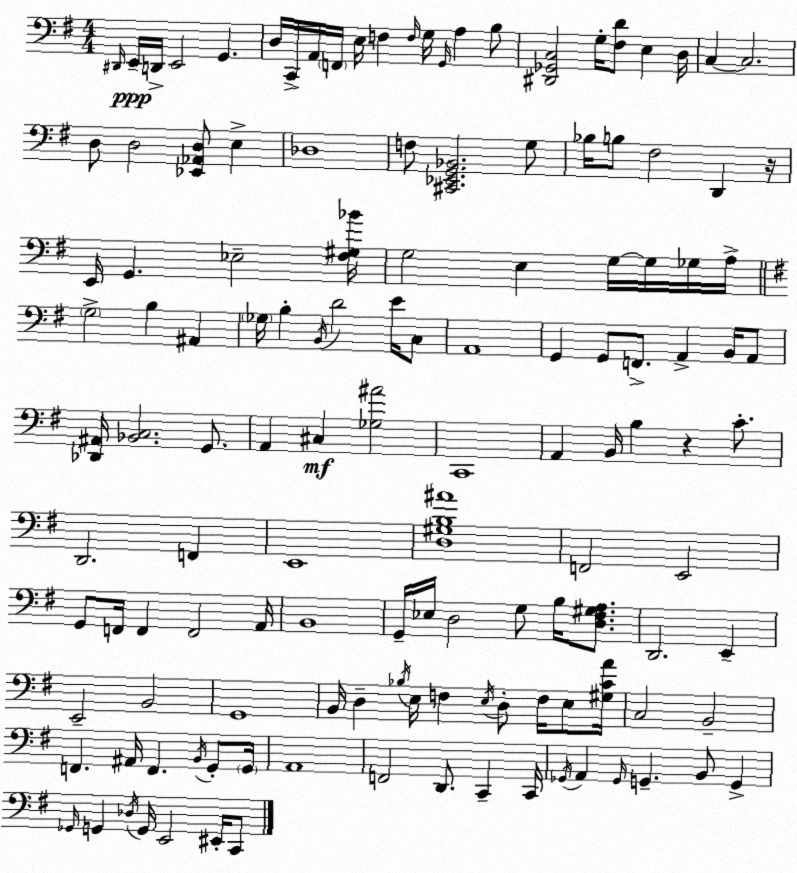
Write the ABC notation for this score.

X:1
T:
M:4/4
L:1/8
K:Em clef=bass
{^D,,/2} !ppp!!tenuto!E,,/2 !accent!=D,,/2 E,,4 G,,3 | D,/2 !accent!C,,/2 A,,/2 =F,,/2 E,/2 =F,2 {=F,/2} G,/2 {G,,/2} A,2 B, | [^D,,_G,,C,]4 .=G,/2 [F,=D] E,2 =D,/2 | C,2- C,6 |
D, D,4 [_E,,_A,,D,] !accent!=E,2 | _D,8 | =F, [^C,,_E,,G,,_B,,]6 G, | _B,/2 =B, F,4 D,,2 z/2 |
E,,/2 G,,3 !tenuto!_E,4 [F,^G,_B]/2 | G,4 E,2 G,/2- G,/2 _G,/2 !accent!A,/2 ||
K:G clef=bass
!accent!G,4 B,2 ^A,,2 | _G,/2 .B,2 {/B,,/2} D4 E/2 C, | A,,8 | G,,2 G,, !accent!=F,,3/2 !accent!A,,2 B,,/2 A,, |
[_D,,^A,,]/2 [_B,,C,]6 G,,3/2 | A,,2 !mf!^C,2 [_G,^A]4 | C,,8 | A,,2 B,,/2 B,2 z2 .C3/2 |
D,,6 =F,,2 | E,,8 | [D,^G,B,^A]8 | =F,,4 E,,4 |
G,, =F,,/2 =F,,2 =F,,4 A,,/2 | B,,8 | !tenuto!G,,/2 _E,/2 D,4 G, B,/2 [D,F,^G,A,]3/2 | D,,6 !tenuto!E,,2 |
!tenuto!E,,4 B,,4 | G,,8 | B,,/2 !tenuto!D,2 {/_B,/2} E,/2 =F,2 {/E,/2} .D, =F,/2 E, [^G,CA]/2 | C,4 !tenuto!B,,4 |
=F,,3 ^A,,/2 =F,,3 {/B,,/2} .G,, G,,/2 | A,,8 | =F,,4 D,,3/2 !tenuto!C,,2 C,,/2 | {/_G,,/2} A,,2 {_G,,/2} !tenuto!=G,,3 B,, !accent!=G,,2 |
{_G,,/2} =G,,2 {/_D,/2} =G,,/2 E,,4 .^E,,/2 C,, |]